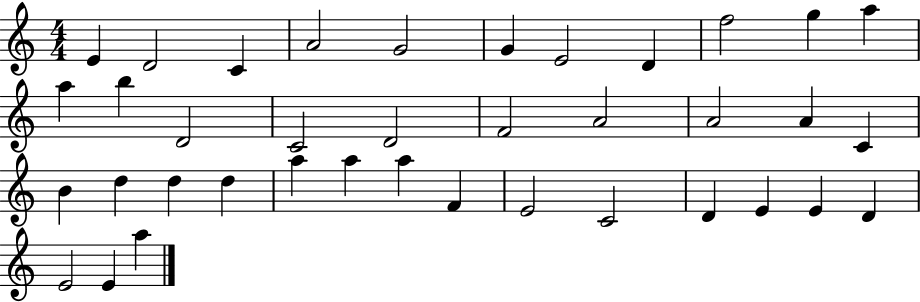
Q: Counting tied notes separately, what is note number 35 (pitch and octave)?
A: D4